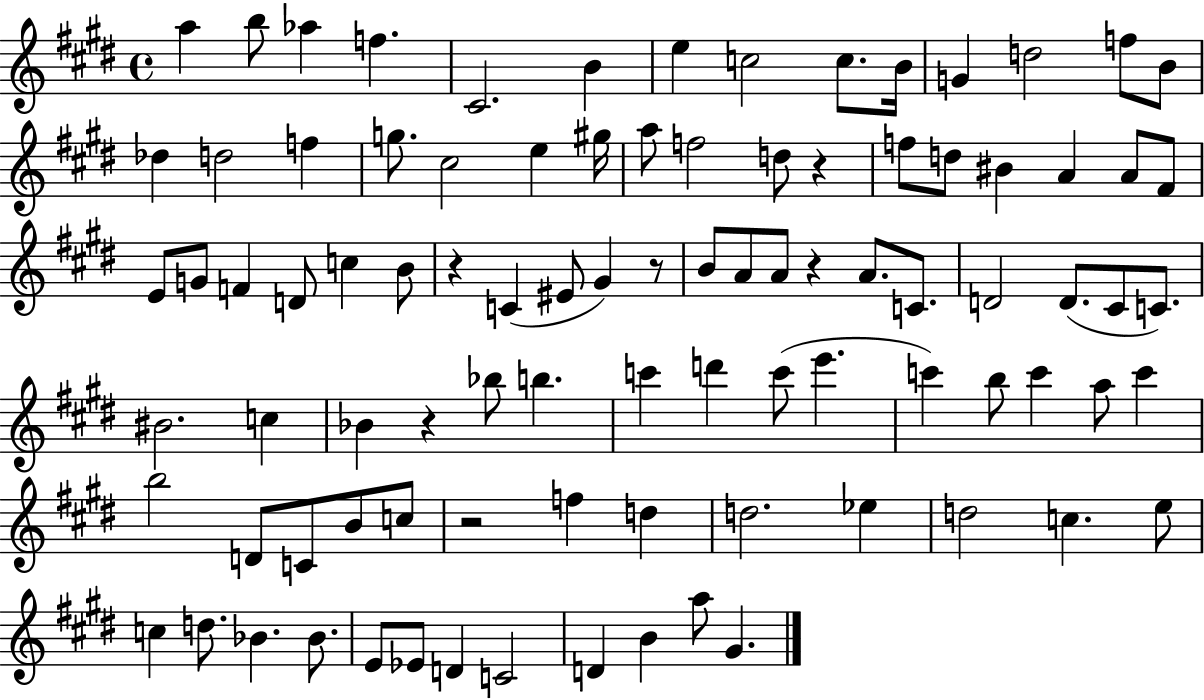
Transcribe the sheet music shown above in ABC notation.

X:1
T:
M:C
L:1/8
K:E
a2 b _a2 =f3 | C6 B2 | e2 =c4 =c3/2 B/2 | =G2 =d4 =f B |
_d2 =d4 =f2 | =g3/2 c4 e2 ^g/2 | a =f4 =d z2 | =f =d ^B2 A2 A ^F |
E =G =F2 =D =c2 B | z2 (=C2 ^E G2) z | B A A z2 A3/2 =C3/2 | =D4 (=D3/2 C =C3/2) |
^B6 =c2 | _B2 z2 _b =b3 | =c'2 =d'2 (=c' e'3 | =c'2) b =c'2 a =c'2 |
b4 =D =C B =c | z4 =f2 =d2 | =d6 _e2 | =d4 =c3 e |
=c2 =d3/2 _B3 _B3/2 | E _E =D2 =C4 | =D2 B2 a G3 |]